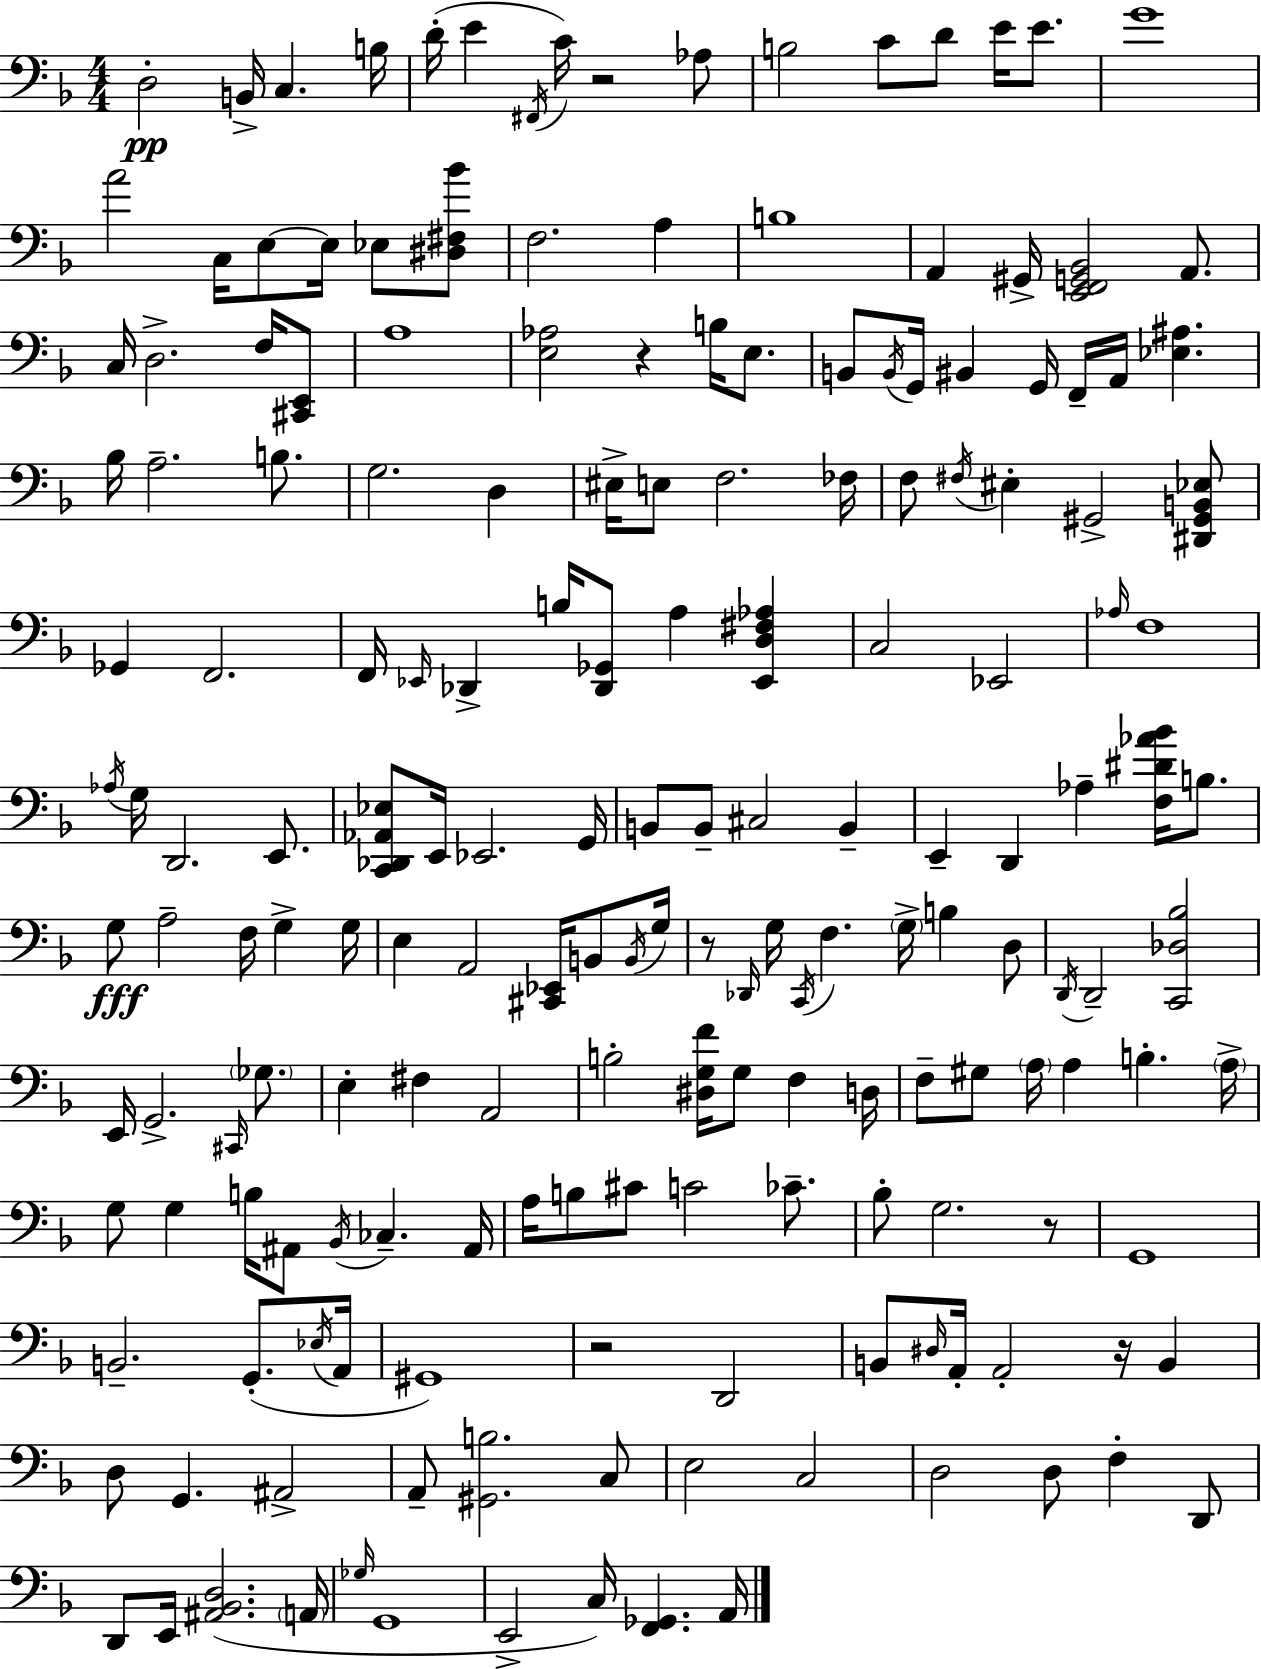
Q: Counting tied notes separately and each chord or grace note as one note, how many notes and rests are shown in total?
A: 181